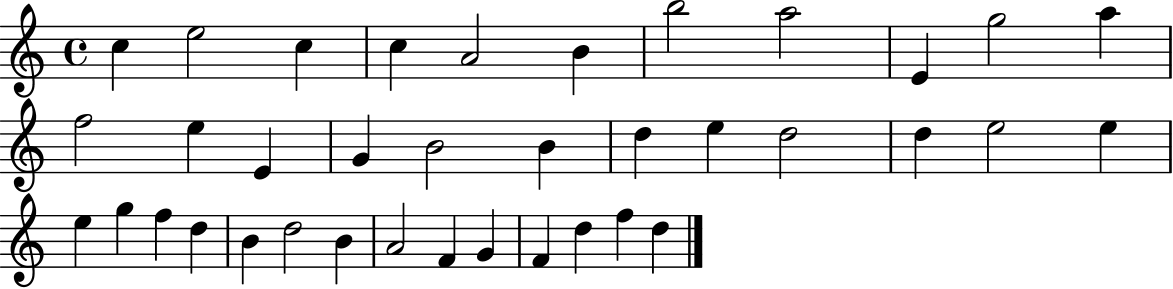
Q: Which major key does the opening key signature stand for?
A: C major